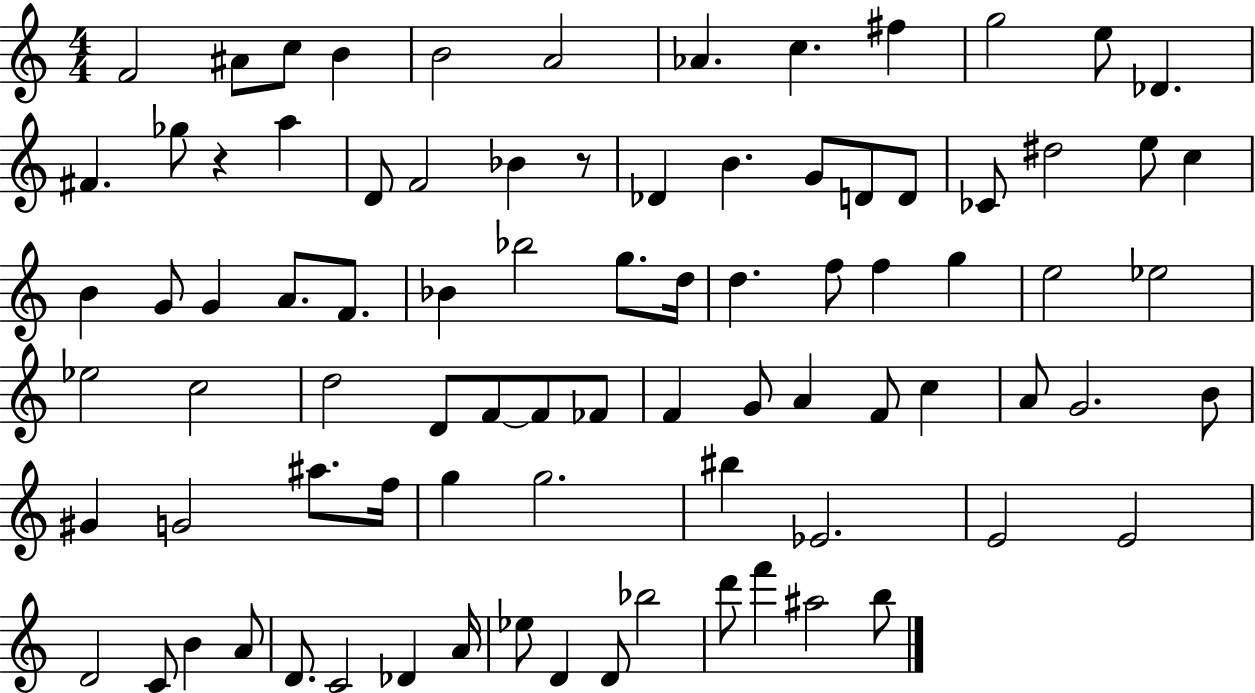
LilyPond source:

{
  \clef treble
  \numericTimeSignature
  \time 4/4
  \key c \major
  f'2 ais'8 c''8 b'4 | b'2 a'2 | aes'4. c''4. fis''4 | g''2 e''8 des'4. | \break fis'4. ges''8 r4 a''4 | d'8 f'2 bes'4 r8 | des'4 b'4. g'8 d'8 d'8 | ces'8 dis''2 e''8 c''4 | \break b'4 g'8 g'4 a'8. f'8. | bes'4 bes''2 g''8. d''16 | d''4. f''8 f''4 g''4 | e''2 ees''2 | \break ees''2 c''2 | d''2 d'8 f'8~ f'8 fes'8 | f'4 g'8 a'4 f'8 c''4 | a'8 g'2. b'8 | \break gis'4 g'2 ais''8. f''16 | g''4 g''2. | bis''4 ees'2. | e'2 e'2 | \break d'2 c'8 b'4 a'8 | d'8. c'2 des'4 a'16 | ees''8 d'4 d'8 bes''2 | d'''8 f'''4 ais''2 b''8 | \break \bar "|."
}